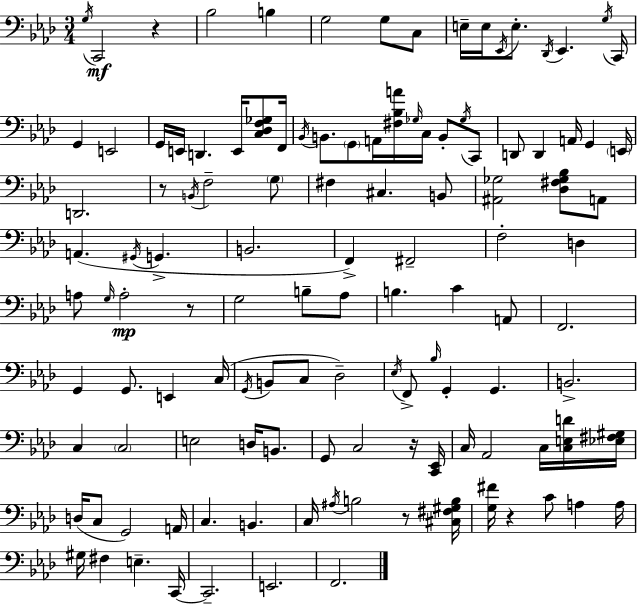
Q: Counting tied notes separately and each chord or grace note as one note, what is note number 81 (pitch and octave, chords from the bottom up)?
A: C3